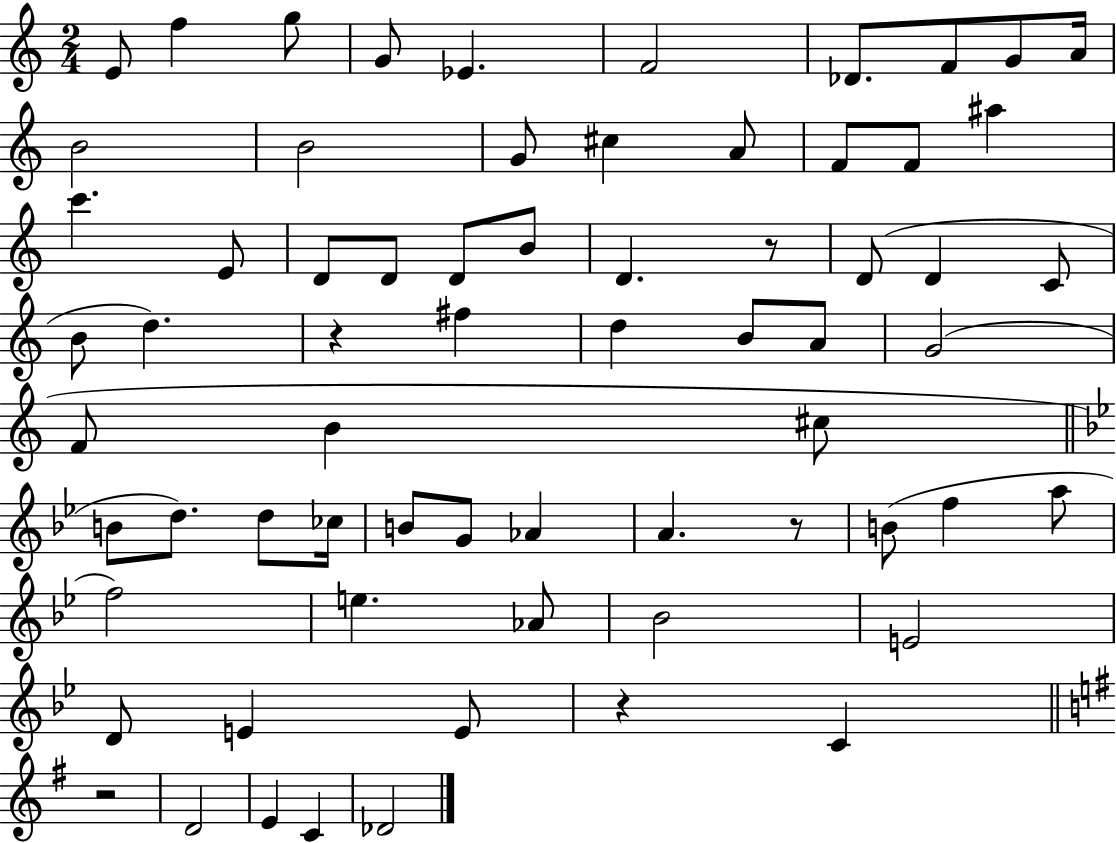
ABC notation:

X:1
T:
M:2/4
L:1/8
K:C
E f2 g | G _E3 | F4 | _D3/2 F G A/2 |
B4 | B4 | G ^c2 A | F F ^a2 |
c'3 E | D D D B | D3 z | (D D2 C |
B d3) | z2 ^f2 | d2 B A | (G4 |
F B2 ^c ||
K:Bb
=B d3/2) d _c/2 | =B G _A2 | A3 z | (=B f2 a |
f4) | =e3 _A | B4 | =E4 |
D =E2 =E | z2 C2 ||
K:Em
z4 | D4 | E2 C2 | _D4 |]